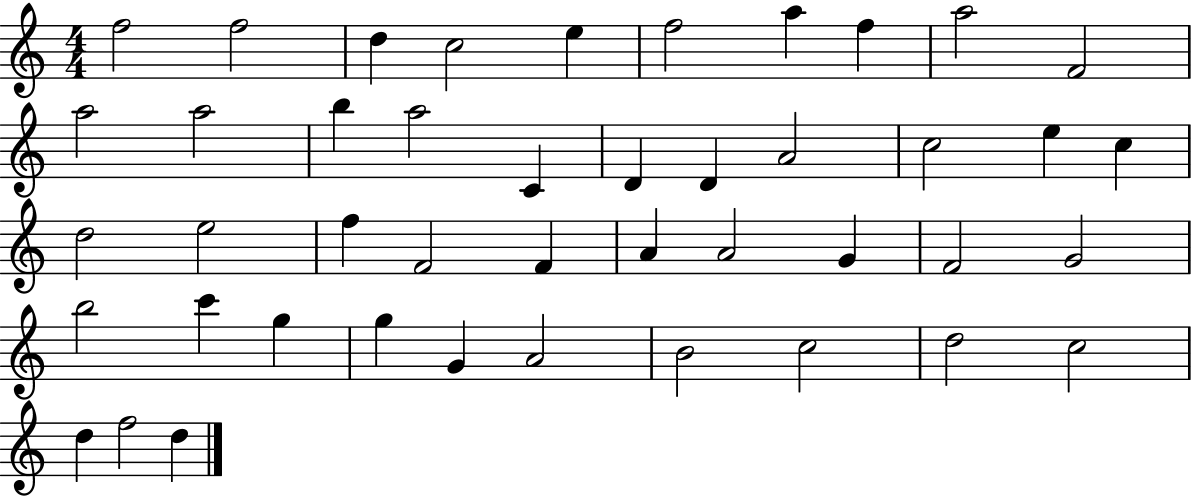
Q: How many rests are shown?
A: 0